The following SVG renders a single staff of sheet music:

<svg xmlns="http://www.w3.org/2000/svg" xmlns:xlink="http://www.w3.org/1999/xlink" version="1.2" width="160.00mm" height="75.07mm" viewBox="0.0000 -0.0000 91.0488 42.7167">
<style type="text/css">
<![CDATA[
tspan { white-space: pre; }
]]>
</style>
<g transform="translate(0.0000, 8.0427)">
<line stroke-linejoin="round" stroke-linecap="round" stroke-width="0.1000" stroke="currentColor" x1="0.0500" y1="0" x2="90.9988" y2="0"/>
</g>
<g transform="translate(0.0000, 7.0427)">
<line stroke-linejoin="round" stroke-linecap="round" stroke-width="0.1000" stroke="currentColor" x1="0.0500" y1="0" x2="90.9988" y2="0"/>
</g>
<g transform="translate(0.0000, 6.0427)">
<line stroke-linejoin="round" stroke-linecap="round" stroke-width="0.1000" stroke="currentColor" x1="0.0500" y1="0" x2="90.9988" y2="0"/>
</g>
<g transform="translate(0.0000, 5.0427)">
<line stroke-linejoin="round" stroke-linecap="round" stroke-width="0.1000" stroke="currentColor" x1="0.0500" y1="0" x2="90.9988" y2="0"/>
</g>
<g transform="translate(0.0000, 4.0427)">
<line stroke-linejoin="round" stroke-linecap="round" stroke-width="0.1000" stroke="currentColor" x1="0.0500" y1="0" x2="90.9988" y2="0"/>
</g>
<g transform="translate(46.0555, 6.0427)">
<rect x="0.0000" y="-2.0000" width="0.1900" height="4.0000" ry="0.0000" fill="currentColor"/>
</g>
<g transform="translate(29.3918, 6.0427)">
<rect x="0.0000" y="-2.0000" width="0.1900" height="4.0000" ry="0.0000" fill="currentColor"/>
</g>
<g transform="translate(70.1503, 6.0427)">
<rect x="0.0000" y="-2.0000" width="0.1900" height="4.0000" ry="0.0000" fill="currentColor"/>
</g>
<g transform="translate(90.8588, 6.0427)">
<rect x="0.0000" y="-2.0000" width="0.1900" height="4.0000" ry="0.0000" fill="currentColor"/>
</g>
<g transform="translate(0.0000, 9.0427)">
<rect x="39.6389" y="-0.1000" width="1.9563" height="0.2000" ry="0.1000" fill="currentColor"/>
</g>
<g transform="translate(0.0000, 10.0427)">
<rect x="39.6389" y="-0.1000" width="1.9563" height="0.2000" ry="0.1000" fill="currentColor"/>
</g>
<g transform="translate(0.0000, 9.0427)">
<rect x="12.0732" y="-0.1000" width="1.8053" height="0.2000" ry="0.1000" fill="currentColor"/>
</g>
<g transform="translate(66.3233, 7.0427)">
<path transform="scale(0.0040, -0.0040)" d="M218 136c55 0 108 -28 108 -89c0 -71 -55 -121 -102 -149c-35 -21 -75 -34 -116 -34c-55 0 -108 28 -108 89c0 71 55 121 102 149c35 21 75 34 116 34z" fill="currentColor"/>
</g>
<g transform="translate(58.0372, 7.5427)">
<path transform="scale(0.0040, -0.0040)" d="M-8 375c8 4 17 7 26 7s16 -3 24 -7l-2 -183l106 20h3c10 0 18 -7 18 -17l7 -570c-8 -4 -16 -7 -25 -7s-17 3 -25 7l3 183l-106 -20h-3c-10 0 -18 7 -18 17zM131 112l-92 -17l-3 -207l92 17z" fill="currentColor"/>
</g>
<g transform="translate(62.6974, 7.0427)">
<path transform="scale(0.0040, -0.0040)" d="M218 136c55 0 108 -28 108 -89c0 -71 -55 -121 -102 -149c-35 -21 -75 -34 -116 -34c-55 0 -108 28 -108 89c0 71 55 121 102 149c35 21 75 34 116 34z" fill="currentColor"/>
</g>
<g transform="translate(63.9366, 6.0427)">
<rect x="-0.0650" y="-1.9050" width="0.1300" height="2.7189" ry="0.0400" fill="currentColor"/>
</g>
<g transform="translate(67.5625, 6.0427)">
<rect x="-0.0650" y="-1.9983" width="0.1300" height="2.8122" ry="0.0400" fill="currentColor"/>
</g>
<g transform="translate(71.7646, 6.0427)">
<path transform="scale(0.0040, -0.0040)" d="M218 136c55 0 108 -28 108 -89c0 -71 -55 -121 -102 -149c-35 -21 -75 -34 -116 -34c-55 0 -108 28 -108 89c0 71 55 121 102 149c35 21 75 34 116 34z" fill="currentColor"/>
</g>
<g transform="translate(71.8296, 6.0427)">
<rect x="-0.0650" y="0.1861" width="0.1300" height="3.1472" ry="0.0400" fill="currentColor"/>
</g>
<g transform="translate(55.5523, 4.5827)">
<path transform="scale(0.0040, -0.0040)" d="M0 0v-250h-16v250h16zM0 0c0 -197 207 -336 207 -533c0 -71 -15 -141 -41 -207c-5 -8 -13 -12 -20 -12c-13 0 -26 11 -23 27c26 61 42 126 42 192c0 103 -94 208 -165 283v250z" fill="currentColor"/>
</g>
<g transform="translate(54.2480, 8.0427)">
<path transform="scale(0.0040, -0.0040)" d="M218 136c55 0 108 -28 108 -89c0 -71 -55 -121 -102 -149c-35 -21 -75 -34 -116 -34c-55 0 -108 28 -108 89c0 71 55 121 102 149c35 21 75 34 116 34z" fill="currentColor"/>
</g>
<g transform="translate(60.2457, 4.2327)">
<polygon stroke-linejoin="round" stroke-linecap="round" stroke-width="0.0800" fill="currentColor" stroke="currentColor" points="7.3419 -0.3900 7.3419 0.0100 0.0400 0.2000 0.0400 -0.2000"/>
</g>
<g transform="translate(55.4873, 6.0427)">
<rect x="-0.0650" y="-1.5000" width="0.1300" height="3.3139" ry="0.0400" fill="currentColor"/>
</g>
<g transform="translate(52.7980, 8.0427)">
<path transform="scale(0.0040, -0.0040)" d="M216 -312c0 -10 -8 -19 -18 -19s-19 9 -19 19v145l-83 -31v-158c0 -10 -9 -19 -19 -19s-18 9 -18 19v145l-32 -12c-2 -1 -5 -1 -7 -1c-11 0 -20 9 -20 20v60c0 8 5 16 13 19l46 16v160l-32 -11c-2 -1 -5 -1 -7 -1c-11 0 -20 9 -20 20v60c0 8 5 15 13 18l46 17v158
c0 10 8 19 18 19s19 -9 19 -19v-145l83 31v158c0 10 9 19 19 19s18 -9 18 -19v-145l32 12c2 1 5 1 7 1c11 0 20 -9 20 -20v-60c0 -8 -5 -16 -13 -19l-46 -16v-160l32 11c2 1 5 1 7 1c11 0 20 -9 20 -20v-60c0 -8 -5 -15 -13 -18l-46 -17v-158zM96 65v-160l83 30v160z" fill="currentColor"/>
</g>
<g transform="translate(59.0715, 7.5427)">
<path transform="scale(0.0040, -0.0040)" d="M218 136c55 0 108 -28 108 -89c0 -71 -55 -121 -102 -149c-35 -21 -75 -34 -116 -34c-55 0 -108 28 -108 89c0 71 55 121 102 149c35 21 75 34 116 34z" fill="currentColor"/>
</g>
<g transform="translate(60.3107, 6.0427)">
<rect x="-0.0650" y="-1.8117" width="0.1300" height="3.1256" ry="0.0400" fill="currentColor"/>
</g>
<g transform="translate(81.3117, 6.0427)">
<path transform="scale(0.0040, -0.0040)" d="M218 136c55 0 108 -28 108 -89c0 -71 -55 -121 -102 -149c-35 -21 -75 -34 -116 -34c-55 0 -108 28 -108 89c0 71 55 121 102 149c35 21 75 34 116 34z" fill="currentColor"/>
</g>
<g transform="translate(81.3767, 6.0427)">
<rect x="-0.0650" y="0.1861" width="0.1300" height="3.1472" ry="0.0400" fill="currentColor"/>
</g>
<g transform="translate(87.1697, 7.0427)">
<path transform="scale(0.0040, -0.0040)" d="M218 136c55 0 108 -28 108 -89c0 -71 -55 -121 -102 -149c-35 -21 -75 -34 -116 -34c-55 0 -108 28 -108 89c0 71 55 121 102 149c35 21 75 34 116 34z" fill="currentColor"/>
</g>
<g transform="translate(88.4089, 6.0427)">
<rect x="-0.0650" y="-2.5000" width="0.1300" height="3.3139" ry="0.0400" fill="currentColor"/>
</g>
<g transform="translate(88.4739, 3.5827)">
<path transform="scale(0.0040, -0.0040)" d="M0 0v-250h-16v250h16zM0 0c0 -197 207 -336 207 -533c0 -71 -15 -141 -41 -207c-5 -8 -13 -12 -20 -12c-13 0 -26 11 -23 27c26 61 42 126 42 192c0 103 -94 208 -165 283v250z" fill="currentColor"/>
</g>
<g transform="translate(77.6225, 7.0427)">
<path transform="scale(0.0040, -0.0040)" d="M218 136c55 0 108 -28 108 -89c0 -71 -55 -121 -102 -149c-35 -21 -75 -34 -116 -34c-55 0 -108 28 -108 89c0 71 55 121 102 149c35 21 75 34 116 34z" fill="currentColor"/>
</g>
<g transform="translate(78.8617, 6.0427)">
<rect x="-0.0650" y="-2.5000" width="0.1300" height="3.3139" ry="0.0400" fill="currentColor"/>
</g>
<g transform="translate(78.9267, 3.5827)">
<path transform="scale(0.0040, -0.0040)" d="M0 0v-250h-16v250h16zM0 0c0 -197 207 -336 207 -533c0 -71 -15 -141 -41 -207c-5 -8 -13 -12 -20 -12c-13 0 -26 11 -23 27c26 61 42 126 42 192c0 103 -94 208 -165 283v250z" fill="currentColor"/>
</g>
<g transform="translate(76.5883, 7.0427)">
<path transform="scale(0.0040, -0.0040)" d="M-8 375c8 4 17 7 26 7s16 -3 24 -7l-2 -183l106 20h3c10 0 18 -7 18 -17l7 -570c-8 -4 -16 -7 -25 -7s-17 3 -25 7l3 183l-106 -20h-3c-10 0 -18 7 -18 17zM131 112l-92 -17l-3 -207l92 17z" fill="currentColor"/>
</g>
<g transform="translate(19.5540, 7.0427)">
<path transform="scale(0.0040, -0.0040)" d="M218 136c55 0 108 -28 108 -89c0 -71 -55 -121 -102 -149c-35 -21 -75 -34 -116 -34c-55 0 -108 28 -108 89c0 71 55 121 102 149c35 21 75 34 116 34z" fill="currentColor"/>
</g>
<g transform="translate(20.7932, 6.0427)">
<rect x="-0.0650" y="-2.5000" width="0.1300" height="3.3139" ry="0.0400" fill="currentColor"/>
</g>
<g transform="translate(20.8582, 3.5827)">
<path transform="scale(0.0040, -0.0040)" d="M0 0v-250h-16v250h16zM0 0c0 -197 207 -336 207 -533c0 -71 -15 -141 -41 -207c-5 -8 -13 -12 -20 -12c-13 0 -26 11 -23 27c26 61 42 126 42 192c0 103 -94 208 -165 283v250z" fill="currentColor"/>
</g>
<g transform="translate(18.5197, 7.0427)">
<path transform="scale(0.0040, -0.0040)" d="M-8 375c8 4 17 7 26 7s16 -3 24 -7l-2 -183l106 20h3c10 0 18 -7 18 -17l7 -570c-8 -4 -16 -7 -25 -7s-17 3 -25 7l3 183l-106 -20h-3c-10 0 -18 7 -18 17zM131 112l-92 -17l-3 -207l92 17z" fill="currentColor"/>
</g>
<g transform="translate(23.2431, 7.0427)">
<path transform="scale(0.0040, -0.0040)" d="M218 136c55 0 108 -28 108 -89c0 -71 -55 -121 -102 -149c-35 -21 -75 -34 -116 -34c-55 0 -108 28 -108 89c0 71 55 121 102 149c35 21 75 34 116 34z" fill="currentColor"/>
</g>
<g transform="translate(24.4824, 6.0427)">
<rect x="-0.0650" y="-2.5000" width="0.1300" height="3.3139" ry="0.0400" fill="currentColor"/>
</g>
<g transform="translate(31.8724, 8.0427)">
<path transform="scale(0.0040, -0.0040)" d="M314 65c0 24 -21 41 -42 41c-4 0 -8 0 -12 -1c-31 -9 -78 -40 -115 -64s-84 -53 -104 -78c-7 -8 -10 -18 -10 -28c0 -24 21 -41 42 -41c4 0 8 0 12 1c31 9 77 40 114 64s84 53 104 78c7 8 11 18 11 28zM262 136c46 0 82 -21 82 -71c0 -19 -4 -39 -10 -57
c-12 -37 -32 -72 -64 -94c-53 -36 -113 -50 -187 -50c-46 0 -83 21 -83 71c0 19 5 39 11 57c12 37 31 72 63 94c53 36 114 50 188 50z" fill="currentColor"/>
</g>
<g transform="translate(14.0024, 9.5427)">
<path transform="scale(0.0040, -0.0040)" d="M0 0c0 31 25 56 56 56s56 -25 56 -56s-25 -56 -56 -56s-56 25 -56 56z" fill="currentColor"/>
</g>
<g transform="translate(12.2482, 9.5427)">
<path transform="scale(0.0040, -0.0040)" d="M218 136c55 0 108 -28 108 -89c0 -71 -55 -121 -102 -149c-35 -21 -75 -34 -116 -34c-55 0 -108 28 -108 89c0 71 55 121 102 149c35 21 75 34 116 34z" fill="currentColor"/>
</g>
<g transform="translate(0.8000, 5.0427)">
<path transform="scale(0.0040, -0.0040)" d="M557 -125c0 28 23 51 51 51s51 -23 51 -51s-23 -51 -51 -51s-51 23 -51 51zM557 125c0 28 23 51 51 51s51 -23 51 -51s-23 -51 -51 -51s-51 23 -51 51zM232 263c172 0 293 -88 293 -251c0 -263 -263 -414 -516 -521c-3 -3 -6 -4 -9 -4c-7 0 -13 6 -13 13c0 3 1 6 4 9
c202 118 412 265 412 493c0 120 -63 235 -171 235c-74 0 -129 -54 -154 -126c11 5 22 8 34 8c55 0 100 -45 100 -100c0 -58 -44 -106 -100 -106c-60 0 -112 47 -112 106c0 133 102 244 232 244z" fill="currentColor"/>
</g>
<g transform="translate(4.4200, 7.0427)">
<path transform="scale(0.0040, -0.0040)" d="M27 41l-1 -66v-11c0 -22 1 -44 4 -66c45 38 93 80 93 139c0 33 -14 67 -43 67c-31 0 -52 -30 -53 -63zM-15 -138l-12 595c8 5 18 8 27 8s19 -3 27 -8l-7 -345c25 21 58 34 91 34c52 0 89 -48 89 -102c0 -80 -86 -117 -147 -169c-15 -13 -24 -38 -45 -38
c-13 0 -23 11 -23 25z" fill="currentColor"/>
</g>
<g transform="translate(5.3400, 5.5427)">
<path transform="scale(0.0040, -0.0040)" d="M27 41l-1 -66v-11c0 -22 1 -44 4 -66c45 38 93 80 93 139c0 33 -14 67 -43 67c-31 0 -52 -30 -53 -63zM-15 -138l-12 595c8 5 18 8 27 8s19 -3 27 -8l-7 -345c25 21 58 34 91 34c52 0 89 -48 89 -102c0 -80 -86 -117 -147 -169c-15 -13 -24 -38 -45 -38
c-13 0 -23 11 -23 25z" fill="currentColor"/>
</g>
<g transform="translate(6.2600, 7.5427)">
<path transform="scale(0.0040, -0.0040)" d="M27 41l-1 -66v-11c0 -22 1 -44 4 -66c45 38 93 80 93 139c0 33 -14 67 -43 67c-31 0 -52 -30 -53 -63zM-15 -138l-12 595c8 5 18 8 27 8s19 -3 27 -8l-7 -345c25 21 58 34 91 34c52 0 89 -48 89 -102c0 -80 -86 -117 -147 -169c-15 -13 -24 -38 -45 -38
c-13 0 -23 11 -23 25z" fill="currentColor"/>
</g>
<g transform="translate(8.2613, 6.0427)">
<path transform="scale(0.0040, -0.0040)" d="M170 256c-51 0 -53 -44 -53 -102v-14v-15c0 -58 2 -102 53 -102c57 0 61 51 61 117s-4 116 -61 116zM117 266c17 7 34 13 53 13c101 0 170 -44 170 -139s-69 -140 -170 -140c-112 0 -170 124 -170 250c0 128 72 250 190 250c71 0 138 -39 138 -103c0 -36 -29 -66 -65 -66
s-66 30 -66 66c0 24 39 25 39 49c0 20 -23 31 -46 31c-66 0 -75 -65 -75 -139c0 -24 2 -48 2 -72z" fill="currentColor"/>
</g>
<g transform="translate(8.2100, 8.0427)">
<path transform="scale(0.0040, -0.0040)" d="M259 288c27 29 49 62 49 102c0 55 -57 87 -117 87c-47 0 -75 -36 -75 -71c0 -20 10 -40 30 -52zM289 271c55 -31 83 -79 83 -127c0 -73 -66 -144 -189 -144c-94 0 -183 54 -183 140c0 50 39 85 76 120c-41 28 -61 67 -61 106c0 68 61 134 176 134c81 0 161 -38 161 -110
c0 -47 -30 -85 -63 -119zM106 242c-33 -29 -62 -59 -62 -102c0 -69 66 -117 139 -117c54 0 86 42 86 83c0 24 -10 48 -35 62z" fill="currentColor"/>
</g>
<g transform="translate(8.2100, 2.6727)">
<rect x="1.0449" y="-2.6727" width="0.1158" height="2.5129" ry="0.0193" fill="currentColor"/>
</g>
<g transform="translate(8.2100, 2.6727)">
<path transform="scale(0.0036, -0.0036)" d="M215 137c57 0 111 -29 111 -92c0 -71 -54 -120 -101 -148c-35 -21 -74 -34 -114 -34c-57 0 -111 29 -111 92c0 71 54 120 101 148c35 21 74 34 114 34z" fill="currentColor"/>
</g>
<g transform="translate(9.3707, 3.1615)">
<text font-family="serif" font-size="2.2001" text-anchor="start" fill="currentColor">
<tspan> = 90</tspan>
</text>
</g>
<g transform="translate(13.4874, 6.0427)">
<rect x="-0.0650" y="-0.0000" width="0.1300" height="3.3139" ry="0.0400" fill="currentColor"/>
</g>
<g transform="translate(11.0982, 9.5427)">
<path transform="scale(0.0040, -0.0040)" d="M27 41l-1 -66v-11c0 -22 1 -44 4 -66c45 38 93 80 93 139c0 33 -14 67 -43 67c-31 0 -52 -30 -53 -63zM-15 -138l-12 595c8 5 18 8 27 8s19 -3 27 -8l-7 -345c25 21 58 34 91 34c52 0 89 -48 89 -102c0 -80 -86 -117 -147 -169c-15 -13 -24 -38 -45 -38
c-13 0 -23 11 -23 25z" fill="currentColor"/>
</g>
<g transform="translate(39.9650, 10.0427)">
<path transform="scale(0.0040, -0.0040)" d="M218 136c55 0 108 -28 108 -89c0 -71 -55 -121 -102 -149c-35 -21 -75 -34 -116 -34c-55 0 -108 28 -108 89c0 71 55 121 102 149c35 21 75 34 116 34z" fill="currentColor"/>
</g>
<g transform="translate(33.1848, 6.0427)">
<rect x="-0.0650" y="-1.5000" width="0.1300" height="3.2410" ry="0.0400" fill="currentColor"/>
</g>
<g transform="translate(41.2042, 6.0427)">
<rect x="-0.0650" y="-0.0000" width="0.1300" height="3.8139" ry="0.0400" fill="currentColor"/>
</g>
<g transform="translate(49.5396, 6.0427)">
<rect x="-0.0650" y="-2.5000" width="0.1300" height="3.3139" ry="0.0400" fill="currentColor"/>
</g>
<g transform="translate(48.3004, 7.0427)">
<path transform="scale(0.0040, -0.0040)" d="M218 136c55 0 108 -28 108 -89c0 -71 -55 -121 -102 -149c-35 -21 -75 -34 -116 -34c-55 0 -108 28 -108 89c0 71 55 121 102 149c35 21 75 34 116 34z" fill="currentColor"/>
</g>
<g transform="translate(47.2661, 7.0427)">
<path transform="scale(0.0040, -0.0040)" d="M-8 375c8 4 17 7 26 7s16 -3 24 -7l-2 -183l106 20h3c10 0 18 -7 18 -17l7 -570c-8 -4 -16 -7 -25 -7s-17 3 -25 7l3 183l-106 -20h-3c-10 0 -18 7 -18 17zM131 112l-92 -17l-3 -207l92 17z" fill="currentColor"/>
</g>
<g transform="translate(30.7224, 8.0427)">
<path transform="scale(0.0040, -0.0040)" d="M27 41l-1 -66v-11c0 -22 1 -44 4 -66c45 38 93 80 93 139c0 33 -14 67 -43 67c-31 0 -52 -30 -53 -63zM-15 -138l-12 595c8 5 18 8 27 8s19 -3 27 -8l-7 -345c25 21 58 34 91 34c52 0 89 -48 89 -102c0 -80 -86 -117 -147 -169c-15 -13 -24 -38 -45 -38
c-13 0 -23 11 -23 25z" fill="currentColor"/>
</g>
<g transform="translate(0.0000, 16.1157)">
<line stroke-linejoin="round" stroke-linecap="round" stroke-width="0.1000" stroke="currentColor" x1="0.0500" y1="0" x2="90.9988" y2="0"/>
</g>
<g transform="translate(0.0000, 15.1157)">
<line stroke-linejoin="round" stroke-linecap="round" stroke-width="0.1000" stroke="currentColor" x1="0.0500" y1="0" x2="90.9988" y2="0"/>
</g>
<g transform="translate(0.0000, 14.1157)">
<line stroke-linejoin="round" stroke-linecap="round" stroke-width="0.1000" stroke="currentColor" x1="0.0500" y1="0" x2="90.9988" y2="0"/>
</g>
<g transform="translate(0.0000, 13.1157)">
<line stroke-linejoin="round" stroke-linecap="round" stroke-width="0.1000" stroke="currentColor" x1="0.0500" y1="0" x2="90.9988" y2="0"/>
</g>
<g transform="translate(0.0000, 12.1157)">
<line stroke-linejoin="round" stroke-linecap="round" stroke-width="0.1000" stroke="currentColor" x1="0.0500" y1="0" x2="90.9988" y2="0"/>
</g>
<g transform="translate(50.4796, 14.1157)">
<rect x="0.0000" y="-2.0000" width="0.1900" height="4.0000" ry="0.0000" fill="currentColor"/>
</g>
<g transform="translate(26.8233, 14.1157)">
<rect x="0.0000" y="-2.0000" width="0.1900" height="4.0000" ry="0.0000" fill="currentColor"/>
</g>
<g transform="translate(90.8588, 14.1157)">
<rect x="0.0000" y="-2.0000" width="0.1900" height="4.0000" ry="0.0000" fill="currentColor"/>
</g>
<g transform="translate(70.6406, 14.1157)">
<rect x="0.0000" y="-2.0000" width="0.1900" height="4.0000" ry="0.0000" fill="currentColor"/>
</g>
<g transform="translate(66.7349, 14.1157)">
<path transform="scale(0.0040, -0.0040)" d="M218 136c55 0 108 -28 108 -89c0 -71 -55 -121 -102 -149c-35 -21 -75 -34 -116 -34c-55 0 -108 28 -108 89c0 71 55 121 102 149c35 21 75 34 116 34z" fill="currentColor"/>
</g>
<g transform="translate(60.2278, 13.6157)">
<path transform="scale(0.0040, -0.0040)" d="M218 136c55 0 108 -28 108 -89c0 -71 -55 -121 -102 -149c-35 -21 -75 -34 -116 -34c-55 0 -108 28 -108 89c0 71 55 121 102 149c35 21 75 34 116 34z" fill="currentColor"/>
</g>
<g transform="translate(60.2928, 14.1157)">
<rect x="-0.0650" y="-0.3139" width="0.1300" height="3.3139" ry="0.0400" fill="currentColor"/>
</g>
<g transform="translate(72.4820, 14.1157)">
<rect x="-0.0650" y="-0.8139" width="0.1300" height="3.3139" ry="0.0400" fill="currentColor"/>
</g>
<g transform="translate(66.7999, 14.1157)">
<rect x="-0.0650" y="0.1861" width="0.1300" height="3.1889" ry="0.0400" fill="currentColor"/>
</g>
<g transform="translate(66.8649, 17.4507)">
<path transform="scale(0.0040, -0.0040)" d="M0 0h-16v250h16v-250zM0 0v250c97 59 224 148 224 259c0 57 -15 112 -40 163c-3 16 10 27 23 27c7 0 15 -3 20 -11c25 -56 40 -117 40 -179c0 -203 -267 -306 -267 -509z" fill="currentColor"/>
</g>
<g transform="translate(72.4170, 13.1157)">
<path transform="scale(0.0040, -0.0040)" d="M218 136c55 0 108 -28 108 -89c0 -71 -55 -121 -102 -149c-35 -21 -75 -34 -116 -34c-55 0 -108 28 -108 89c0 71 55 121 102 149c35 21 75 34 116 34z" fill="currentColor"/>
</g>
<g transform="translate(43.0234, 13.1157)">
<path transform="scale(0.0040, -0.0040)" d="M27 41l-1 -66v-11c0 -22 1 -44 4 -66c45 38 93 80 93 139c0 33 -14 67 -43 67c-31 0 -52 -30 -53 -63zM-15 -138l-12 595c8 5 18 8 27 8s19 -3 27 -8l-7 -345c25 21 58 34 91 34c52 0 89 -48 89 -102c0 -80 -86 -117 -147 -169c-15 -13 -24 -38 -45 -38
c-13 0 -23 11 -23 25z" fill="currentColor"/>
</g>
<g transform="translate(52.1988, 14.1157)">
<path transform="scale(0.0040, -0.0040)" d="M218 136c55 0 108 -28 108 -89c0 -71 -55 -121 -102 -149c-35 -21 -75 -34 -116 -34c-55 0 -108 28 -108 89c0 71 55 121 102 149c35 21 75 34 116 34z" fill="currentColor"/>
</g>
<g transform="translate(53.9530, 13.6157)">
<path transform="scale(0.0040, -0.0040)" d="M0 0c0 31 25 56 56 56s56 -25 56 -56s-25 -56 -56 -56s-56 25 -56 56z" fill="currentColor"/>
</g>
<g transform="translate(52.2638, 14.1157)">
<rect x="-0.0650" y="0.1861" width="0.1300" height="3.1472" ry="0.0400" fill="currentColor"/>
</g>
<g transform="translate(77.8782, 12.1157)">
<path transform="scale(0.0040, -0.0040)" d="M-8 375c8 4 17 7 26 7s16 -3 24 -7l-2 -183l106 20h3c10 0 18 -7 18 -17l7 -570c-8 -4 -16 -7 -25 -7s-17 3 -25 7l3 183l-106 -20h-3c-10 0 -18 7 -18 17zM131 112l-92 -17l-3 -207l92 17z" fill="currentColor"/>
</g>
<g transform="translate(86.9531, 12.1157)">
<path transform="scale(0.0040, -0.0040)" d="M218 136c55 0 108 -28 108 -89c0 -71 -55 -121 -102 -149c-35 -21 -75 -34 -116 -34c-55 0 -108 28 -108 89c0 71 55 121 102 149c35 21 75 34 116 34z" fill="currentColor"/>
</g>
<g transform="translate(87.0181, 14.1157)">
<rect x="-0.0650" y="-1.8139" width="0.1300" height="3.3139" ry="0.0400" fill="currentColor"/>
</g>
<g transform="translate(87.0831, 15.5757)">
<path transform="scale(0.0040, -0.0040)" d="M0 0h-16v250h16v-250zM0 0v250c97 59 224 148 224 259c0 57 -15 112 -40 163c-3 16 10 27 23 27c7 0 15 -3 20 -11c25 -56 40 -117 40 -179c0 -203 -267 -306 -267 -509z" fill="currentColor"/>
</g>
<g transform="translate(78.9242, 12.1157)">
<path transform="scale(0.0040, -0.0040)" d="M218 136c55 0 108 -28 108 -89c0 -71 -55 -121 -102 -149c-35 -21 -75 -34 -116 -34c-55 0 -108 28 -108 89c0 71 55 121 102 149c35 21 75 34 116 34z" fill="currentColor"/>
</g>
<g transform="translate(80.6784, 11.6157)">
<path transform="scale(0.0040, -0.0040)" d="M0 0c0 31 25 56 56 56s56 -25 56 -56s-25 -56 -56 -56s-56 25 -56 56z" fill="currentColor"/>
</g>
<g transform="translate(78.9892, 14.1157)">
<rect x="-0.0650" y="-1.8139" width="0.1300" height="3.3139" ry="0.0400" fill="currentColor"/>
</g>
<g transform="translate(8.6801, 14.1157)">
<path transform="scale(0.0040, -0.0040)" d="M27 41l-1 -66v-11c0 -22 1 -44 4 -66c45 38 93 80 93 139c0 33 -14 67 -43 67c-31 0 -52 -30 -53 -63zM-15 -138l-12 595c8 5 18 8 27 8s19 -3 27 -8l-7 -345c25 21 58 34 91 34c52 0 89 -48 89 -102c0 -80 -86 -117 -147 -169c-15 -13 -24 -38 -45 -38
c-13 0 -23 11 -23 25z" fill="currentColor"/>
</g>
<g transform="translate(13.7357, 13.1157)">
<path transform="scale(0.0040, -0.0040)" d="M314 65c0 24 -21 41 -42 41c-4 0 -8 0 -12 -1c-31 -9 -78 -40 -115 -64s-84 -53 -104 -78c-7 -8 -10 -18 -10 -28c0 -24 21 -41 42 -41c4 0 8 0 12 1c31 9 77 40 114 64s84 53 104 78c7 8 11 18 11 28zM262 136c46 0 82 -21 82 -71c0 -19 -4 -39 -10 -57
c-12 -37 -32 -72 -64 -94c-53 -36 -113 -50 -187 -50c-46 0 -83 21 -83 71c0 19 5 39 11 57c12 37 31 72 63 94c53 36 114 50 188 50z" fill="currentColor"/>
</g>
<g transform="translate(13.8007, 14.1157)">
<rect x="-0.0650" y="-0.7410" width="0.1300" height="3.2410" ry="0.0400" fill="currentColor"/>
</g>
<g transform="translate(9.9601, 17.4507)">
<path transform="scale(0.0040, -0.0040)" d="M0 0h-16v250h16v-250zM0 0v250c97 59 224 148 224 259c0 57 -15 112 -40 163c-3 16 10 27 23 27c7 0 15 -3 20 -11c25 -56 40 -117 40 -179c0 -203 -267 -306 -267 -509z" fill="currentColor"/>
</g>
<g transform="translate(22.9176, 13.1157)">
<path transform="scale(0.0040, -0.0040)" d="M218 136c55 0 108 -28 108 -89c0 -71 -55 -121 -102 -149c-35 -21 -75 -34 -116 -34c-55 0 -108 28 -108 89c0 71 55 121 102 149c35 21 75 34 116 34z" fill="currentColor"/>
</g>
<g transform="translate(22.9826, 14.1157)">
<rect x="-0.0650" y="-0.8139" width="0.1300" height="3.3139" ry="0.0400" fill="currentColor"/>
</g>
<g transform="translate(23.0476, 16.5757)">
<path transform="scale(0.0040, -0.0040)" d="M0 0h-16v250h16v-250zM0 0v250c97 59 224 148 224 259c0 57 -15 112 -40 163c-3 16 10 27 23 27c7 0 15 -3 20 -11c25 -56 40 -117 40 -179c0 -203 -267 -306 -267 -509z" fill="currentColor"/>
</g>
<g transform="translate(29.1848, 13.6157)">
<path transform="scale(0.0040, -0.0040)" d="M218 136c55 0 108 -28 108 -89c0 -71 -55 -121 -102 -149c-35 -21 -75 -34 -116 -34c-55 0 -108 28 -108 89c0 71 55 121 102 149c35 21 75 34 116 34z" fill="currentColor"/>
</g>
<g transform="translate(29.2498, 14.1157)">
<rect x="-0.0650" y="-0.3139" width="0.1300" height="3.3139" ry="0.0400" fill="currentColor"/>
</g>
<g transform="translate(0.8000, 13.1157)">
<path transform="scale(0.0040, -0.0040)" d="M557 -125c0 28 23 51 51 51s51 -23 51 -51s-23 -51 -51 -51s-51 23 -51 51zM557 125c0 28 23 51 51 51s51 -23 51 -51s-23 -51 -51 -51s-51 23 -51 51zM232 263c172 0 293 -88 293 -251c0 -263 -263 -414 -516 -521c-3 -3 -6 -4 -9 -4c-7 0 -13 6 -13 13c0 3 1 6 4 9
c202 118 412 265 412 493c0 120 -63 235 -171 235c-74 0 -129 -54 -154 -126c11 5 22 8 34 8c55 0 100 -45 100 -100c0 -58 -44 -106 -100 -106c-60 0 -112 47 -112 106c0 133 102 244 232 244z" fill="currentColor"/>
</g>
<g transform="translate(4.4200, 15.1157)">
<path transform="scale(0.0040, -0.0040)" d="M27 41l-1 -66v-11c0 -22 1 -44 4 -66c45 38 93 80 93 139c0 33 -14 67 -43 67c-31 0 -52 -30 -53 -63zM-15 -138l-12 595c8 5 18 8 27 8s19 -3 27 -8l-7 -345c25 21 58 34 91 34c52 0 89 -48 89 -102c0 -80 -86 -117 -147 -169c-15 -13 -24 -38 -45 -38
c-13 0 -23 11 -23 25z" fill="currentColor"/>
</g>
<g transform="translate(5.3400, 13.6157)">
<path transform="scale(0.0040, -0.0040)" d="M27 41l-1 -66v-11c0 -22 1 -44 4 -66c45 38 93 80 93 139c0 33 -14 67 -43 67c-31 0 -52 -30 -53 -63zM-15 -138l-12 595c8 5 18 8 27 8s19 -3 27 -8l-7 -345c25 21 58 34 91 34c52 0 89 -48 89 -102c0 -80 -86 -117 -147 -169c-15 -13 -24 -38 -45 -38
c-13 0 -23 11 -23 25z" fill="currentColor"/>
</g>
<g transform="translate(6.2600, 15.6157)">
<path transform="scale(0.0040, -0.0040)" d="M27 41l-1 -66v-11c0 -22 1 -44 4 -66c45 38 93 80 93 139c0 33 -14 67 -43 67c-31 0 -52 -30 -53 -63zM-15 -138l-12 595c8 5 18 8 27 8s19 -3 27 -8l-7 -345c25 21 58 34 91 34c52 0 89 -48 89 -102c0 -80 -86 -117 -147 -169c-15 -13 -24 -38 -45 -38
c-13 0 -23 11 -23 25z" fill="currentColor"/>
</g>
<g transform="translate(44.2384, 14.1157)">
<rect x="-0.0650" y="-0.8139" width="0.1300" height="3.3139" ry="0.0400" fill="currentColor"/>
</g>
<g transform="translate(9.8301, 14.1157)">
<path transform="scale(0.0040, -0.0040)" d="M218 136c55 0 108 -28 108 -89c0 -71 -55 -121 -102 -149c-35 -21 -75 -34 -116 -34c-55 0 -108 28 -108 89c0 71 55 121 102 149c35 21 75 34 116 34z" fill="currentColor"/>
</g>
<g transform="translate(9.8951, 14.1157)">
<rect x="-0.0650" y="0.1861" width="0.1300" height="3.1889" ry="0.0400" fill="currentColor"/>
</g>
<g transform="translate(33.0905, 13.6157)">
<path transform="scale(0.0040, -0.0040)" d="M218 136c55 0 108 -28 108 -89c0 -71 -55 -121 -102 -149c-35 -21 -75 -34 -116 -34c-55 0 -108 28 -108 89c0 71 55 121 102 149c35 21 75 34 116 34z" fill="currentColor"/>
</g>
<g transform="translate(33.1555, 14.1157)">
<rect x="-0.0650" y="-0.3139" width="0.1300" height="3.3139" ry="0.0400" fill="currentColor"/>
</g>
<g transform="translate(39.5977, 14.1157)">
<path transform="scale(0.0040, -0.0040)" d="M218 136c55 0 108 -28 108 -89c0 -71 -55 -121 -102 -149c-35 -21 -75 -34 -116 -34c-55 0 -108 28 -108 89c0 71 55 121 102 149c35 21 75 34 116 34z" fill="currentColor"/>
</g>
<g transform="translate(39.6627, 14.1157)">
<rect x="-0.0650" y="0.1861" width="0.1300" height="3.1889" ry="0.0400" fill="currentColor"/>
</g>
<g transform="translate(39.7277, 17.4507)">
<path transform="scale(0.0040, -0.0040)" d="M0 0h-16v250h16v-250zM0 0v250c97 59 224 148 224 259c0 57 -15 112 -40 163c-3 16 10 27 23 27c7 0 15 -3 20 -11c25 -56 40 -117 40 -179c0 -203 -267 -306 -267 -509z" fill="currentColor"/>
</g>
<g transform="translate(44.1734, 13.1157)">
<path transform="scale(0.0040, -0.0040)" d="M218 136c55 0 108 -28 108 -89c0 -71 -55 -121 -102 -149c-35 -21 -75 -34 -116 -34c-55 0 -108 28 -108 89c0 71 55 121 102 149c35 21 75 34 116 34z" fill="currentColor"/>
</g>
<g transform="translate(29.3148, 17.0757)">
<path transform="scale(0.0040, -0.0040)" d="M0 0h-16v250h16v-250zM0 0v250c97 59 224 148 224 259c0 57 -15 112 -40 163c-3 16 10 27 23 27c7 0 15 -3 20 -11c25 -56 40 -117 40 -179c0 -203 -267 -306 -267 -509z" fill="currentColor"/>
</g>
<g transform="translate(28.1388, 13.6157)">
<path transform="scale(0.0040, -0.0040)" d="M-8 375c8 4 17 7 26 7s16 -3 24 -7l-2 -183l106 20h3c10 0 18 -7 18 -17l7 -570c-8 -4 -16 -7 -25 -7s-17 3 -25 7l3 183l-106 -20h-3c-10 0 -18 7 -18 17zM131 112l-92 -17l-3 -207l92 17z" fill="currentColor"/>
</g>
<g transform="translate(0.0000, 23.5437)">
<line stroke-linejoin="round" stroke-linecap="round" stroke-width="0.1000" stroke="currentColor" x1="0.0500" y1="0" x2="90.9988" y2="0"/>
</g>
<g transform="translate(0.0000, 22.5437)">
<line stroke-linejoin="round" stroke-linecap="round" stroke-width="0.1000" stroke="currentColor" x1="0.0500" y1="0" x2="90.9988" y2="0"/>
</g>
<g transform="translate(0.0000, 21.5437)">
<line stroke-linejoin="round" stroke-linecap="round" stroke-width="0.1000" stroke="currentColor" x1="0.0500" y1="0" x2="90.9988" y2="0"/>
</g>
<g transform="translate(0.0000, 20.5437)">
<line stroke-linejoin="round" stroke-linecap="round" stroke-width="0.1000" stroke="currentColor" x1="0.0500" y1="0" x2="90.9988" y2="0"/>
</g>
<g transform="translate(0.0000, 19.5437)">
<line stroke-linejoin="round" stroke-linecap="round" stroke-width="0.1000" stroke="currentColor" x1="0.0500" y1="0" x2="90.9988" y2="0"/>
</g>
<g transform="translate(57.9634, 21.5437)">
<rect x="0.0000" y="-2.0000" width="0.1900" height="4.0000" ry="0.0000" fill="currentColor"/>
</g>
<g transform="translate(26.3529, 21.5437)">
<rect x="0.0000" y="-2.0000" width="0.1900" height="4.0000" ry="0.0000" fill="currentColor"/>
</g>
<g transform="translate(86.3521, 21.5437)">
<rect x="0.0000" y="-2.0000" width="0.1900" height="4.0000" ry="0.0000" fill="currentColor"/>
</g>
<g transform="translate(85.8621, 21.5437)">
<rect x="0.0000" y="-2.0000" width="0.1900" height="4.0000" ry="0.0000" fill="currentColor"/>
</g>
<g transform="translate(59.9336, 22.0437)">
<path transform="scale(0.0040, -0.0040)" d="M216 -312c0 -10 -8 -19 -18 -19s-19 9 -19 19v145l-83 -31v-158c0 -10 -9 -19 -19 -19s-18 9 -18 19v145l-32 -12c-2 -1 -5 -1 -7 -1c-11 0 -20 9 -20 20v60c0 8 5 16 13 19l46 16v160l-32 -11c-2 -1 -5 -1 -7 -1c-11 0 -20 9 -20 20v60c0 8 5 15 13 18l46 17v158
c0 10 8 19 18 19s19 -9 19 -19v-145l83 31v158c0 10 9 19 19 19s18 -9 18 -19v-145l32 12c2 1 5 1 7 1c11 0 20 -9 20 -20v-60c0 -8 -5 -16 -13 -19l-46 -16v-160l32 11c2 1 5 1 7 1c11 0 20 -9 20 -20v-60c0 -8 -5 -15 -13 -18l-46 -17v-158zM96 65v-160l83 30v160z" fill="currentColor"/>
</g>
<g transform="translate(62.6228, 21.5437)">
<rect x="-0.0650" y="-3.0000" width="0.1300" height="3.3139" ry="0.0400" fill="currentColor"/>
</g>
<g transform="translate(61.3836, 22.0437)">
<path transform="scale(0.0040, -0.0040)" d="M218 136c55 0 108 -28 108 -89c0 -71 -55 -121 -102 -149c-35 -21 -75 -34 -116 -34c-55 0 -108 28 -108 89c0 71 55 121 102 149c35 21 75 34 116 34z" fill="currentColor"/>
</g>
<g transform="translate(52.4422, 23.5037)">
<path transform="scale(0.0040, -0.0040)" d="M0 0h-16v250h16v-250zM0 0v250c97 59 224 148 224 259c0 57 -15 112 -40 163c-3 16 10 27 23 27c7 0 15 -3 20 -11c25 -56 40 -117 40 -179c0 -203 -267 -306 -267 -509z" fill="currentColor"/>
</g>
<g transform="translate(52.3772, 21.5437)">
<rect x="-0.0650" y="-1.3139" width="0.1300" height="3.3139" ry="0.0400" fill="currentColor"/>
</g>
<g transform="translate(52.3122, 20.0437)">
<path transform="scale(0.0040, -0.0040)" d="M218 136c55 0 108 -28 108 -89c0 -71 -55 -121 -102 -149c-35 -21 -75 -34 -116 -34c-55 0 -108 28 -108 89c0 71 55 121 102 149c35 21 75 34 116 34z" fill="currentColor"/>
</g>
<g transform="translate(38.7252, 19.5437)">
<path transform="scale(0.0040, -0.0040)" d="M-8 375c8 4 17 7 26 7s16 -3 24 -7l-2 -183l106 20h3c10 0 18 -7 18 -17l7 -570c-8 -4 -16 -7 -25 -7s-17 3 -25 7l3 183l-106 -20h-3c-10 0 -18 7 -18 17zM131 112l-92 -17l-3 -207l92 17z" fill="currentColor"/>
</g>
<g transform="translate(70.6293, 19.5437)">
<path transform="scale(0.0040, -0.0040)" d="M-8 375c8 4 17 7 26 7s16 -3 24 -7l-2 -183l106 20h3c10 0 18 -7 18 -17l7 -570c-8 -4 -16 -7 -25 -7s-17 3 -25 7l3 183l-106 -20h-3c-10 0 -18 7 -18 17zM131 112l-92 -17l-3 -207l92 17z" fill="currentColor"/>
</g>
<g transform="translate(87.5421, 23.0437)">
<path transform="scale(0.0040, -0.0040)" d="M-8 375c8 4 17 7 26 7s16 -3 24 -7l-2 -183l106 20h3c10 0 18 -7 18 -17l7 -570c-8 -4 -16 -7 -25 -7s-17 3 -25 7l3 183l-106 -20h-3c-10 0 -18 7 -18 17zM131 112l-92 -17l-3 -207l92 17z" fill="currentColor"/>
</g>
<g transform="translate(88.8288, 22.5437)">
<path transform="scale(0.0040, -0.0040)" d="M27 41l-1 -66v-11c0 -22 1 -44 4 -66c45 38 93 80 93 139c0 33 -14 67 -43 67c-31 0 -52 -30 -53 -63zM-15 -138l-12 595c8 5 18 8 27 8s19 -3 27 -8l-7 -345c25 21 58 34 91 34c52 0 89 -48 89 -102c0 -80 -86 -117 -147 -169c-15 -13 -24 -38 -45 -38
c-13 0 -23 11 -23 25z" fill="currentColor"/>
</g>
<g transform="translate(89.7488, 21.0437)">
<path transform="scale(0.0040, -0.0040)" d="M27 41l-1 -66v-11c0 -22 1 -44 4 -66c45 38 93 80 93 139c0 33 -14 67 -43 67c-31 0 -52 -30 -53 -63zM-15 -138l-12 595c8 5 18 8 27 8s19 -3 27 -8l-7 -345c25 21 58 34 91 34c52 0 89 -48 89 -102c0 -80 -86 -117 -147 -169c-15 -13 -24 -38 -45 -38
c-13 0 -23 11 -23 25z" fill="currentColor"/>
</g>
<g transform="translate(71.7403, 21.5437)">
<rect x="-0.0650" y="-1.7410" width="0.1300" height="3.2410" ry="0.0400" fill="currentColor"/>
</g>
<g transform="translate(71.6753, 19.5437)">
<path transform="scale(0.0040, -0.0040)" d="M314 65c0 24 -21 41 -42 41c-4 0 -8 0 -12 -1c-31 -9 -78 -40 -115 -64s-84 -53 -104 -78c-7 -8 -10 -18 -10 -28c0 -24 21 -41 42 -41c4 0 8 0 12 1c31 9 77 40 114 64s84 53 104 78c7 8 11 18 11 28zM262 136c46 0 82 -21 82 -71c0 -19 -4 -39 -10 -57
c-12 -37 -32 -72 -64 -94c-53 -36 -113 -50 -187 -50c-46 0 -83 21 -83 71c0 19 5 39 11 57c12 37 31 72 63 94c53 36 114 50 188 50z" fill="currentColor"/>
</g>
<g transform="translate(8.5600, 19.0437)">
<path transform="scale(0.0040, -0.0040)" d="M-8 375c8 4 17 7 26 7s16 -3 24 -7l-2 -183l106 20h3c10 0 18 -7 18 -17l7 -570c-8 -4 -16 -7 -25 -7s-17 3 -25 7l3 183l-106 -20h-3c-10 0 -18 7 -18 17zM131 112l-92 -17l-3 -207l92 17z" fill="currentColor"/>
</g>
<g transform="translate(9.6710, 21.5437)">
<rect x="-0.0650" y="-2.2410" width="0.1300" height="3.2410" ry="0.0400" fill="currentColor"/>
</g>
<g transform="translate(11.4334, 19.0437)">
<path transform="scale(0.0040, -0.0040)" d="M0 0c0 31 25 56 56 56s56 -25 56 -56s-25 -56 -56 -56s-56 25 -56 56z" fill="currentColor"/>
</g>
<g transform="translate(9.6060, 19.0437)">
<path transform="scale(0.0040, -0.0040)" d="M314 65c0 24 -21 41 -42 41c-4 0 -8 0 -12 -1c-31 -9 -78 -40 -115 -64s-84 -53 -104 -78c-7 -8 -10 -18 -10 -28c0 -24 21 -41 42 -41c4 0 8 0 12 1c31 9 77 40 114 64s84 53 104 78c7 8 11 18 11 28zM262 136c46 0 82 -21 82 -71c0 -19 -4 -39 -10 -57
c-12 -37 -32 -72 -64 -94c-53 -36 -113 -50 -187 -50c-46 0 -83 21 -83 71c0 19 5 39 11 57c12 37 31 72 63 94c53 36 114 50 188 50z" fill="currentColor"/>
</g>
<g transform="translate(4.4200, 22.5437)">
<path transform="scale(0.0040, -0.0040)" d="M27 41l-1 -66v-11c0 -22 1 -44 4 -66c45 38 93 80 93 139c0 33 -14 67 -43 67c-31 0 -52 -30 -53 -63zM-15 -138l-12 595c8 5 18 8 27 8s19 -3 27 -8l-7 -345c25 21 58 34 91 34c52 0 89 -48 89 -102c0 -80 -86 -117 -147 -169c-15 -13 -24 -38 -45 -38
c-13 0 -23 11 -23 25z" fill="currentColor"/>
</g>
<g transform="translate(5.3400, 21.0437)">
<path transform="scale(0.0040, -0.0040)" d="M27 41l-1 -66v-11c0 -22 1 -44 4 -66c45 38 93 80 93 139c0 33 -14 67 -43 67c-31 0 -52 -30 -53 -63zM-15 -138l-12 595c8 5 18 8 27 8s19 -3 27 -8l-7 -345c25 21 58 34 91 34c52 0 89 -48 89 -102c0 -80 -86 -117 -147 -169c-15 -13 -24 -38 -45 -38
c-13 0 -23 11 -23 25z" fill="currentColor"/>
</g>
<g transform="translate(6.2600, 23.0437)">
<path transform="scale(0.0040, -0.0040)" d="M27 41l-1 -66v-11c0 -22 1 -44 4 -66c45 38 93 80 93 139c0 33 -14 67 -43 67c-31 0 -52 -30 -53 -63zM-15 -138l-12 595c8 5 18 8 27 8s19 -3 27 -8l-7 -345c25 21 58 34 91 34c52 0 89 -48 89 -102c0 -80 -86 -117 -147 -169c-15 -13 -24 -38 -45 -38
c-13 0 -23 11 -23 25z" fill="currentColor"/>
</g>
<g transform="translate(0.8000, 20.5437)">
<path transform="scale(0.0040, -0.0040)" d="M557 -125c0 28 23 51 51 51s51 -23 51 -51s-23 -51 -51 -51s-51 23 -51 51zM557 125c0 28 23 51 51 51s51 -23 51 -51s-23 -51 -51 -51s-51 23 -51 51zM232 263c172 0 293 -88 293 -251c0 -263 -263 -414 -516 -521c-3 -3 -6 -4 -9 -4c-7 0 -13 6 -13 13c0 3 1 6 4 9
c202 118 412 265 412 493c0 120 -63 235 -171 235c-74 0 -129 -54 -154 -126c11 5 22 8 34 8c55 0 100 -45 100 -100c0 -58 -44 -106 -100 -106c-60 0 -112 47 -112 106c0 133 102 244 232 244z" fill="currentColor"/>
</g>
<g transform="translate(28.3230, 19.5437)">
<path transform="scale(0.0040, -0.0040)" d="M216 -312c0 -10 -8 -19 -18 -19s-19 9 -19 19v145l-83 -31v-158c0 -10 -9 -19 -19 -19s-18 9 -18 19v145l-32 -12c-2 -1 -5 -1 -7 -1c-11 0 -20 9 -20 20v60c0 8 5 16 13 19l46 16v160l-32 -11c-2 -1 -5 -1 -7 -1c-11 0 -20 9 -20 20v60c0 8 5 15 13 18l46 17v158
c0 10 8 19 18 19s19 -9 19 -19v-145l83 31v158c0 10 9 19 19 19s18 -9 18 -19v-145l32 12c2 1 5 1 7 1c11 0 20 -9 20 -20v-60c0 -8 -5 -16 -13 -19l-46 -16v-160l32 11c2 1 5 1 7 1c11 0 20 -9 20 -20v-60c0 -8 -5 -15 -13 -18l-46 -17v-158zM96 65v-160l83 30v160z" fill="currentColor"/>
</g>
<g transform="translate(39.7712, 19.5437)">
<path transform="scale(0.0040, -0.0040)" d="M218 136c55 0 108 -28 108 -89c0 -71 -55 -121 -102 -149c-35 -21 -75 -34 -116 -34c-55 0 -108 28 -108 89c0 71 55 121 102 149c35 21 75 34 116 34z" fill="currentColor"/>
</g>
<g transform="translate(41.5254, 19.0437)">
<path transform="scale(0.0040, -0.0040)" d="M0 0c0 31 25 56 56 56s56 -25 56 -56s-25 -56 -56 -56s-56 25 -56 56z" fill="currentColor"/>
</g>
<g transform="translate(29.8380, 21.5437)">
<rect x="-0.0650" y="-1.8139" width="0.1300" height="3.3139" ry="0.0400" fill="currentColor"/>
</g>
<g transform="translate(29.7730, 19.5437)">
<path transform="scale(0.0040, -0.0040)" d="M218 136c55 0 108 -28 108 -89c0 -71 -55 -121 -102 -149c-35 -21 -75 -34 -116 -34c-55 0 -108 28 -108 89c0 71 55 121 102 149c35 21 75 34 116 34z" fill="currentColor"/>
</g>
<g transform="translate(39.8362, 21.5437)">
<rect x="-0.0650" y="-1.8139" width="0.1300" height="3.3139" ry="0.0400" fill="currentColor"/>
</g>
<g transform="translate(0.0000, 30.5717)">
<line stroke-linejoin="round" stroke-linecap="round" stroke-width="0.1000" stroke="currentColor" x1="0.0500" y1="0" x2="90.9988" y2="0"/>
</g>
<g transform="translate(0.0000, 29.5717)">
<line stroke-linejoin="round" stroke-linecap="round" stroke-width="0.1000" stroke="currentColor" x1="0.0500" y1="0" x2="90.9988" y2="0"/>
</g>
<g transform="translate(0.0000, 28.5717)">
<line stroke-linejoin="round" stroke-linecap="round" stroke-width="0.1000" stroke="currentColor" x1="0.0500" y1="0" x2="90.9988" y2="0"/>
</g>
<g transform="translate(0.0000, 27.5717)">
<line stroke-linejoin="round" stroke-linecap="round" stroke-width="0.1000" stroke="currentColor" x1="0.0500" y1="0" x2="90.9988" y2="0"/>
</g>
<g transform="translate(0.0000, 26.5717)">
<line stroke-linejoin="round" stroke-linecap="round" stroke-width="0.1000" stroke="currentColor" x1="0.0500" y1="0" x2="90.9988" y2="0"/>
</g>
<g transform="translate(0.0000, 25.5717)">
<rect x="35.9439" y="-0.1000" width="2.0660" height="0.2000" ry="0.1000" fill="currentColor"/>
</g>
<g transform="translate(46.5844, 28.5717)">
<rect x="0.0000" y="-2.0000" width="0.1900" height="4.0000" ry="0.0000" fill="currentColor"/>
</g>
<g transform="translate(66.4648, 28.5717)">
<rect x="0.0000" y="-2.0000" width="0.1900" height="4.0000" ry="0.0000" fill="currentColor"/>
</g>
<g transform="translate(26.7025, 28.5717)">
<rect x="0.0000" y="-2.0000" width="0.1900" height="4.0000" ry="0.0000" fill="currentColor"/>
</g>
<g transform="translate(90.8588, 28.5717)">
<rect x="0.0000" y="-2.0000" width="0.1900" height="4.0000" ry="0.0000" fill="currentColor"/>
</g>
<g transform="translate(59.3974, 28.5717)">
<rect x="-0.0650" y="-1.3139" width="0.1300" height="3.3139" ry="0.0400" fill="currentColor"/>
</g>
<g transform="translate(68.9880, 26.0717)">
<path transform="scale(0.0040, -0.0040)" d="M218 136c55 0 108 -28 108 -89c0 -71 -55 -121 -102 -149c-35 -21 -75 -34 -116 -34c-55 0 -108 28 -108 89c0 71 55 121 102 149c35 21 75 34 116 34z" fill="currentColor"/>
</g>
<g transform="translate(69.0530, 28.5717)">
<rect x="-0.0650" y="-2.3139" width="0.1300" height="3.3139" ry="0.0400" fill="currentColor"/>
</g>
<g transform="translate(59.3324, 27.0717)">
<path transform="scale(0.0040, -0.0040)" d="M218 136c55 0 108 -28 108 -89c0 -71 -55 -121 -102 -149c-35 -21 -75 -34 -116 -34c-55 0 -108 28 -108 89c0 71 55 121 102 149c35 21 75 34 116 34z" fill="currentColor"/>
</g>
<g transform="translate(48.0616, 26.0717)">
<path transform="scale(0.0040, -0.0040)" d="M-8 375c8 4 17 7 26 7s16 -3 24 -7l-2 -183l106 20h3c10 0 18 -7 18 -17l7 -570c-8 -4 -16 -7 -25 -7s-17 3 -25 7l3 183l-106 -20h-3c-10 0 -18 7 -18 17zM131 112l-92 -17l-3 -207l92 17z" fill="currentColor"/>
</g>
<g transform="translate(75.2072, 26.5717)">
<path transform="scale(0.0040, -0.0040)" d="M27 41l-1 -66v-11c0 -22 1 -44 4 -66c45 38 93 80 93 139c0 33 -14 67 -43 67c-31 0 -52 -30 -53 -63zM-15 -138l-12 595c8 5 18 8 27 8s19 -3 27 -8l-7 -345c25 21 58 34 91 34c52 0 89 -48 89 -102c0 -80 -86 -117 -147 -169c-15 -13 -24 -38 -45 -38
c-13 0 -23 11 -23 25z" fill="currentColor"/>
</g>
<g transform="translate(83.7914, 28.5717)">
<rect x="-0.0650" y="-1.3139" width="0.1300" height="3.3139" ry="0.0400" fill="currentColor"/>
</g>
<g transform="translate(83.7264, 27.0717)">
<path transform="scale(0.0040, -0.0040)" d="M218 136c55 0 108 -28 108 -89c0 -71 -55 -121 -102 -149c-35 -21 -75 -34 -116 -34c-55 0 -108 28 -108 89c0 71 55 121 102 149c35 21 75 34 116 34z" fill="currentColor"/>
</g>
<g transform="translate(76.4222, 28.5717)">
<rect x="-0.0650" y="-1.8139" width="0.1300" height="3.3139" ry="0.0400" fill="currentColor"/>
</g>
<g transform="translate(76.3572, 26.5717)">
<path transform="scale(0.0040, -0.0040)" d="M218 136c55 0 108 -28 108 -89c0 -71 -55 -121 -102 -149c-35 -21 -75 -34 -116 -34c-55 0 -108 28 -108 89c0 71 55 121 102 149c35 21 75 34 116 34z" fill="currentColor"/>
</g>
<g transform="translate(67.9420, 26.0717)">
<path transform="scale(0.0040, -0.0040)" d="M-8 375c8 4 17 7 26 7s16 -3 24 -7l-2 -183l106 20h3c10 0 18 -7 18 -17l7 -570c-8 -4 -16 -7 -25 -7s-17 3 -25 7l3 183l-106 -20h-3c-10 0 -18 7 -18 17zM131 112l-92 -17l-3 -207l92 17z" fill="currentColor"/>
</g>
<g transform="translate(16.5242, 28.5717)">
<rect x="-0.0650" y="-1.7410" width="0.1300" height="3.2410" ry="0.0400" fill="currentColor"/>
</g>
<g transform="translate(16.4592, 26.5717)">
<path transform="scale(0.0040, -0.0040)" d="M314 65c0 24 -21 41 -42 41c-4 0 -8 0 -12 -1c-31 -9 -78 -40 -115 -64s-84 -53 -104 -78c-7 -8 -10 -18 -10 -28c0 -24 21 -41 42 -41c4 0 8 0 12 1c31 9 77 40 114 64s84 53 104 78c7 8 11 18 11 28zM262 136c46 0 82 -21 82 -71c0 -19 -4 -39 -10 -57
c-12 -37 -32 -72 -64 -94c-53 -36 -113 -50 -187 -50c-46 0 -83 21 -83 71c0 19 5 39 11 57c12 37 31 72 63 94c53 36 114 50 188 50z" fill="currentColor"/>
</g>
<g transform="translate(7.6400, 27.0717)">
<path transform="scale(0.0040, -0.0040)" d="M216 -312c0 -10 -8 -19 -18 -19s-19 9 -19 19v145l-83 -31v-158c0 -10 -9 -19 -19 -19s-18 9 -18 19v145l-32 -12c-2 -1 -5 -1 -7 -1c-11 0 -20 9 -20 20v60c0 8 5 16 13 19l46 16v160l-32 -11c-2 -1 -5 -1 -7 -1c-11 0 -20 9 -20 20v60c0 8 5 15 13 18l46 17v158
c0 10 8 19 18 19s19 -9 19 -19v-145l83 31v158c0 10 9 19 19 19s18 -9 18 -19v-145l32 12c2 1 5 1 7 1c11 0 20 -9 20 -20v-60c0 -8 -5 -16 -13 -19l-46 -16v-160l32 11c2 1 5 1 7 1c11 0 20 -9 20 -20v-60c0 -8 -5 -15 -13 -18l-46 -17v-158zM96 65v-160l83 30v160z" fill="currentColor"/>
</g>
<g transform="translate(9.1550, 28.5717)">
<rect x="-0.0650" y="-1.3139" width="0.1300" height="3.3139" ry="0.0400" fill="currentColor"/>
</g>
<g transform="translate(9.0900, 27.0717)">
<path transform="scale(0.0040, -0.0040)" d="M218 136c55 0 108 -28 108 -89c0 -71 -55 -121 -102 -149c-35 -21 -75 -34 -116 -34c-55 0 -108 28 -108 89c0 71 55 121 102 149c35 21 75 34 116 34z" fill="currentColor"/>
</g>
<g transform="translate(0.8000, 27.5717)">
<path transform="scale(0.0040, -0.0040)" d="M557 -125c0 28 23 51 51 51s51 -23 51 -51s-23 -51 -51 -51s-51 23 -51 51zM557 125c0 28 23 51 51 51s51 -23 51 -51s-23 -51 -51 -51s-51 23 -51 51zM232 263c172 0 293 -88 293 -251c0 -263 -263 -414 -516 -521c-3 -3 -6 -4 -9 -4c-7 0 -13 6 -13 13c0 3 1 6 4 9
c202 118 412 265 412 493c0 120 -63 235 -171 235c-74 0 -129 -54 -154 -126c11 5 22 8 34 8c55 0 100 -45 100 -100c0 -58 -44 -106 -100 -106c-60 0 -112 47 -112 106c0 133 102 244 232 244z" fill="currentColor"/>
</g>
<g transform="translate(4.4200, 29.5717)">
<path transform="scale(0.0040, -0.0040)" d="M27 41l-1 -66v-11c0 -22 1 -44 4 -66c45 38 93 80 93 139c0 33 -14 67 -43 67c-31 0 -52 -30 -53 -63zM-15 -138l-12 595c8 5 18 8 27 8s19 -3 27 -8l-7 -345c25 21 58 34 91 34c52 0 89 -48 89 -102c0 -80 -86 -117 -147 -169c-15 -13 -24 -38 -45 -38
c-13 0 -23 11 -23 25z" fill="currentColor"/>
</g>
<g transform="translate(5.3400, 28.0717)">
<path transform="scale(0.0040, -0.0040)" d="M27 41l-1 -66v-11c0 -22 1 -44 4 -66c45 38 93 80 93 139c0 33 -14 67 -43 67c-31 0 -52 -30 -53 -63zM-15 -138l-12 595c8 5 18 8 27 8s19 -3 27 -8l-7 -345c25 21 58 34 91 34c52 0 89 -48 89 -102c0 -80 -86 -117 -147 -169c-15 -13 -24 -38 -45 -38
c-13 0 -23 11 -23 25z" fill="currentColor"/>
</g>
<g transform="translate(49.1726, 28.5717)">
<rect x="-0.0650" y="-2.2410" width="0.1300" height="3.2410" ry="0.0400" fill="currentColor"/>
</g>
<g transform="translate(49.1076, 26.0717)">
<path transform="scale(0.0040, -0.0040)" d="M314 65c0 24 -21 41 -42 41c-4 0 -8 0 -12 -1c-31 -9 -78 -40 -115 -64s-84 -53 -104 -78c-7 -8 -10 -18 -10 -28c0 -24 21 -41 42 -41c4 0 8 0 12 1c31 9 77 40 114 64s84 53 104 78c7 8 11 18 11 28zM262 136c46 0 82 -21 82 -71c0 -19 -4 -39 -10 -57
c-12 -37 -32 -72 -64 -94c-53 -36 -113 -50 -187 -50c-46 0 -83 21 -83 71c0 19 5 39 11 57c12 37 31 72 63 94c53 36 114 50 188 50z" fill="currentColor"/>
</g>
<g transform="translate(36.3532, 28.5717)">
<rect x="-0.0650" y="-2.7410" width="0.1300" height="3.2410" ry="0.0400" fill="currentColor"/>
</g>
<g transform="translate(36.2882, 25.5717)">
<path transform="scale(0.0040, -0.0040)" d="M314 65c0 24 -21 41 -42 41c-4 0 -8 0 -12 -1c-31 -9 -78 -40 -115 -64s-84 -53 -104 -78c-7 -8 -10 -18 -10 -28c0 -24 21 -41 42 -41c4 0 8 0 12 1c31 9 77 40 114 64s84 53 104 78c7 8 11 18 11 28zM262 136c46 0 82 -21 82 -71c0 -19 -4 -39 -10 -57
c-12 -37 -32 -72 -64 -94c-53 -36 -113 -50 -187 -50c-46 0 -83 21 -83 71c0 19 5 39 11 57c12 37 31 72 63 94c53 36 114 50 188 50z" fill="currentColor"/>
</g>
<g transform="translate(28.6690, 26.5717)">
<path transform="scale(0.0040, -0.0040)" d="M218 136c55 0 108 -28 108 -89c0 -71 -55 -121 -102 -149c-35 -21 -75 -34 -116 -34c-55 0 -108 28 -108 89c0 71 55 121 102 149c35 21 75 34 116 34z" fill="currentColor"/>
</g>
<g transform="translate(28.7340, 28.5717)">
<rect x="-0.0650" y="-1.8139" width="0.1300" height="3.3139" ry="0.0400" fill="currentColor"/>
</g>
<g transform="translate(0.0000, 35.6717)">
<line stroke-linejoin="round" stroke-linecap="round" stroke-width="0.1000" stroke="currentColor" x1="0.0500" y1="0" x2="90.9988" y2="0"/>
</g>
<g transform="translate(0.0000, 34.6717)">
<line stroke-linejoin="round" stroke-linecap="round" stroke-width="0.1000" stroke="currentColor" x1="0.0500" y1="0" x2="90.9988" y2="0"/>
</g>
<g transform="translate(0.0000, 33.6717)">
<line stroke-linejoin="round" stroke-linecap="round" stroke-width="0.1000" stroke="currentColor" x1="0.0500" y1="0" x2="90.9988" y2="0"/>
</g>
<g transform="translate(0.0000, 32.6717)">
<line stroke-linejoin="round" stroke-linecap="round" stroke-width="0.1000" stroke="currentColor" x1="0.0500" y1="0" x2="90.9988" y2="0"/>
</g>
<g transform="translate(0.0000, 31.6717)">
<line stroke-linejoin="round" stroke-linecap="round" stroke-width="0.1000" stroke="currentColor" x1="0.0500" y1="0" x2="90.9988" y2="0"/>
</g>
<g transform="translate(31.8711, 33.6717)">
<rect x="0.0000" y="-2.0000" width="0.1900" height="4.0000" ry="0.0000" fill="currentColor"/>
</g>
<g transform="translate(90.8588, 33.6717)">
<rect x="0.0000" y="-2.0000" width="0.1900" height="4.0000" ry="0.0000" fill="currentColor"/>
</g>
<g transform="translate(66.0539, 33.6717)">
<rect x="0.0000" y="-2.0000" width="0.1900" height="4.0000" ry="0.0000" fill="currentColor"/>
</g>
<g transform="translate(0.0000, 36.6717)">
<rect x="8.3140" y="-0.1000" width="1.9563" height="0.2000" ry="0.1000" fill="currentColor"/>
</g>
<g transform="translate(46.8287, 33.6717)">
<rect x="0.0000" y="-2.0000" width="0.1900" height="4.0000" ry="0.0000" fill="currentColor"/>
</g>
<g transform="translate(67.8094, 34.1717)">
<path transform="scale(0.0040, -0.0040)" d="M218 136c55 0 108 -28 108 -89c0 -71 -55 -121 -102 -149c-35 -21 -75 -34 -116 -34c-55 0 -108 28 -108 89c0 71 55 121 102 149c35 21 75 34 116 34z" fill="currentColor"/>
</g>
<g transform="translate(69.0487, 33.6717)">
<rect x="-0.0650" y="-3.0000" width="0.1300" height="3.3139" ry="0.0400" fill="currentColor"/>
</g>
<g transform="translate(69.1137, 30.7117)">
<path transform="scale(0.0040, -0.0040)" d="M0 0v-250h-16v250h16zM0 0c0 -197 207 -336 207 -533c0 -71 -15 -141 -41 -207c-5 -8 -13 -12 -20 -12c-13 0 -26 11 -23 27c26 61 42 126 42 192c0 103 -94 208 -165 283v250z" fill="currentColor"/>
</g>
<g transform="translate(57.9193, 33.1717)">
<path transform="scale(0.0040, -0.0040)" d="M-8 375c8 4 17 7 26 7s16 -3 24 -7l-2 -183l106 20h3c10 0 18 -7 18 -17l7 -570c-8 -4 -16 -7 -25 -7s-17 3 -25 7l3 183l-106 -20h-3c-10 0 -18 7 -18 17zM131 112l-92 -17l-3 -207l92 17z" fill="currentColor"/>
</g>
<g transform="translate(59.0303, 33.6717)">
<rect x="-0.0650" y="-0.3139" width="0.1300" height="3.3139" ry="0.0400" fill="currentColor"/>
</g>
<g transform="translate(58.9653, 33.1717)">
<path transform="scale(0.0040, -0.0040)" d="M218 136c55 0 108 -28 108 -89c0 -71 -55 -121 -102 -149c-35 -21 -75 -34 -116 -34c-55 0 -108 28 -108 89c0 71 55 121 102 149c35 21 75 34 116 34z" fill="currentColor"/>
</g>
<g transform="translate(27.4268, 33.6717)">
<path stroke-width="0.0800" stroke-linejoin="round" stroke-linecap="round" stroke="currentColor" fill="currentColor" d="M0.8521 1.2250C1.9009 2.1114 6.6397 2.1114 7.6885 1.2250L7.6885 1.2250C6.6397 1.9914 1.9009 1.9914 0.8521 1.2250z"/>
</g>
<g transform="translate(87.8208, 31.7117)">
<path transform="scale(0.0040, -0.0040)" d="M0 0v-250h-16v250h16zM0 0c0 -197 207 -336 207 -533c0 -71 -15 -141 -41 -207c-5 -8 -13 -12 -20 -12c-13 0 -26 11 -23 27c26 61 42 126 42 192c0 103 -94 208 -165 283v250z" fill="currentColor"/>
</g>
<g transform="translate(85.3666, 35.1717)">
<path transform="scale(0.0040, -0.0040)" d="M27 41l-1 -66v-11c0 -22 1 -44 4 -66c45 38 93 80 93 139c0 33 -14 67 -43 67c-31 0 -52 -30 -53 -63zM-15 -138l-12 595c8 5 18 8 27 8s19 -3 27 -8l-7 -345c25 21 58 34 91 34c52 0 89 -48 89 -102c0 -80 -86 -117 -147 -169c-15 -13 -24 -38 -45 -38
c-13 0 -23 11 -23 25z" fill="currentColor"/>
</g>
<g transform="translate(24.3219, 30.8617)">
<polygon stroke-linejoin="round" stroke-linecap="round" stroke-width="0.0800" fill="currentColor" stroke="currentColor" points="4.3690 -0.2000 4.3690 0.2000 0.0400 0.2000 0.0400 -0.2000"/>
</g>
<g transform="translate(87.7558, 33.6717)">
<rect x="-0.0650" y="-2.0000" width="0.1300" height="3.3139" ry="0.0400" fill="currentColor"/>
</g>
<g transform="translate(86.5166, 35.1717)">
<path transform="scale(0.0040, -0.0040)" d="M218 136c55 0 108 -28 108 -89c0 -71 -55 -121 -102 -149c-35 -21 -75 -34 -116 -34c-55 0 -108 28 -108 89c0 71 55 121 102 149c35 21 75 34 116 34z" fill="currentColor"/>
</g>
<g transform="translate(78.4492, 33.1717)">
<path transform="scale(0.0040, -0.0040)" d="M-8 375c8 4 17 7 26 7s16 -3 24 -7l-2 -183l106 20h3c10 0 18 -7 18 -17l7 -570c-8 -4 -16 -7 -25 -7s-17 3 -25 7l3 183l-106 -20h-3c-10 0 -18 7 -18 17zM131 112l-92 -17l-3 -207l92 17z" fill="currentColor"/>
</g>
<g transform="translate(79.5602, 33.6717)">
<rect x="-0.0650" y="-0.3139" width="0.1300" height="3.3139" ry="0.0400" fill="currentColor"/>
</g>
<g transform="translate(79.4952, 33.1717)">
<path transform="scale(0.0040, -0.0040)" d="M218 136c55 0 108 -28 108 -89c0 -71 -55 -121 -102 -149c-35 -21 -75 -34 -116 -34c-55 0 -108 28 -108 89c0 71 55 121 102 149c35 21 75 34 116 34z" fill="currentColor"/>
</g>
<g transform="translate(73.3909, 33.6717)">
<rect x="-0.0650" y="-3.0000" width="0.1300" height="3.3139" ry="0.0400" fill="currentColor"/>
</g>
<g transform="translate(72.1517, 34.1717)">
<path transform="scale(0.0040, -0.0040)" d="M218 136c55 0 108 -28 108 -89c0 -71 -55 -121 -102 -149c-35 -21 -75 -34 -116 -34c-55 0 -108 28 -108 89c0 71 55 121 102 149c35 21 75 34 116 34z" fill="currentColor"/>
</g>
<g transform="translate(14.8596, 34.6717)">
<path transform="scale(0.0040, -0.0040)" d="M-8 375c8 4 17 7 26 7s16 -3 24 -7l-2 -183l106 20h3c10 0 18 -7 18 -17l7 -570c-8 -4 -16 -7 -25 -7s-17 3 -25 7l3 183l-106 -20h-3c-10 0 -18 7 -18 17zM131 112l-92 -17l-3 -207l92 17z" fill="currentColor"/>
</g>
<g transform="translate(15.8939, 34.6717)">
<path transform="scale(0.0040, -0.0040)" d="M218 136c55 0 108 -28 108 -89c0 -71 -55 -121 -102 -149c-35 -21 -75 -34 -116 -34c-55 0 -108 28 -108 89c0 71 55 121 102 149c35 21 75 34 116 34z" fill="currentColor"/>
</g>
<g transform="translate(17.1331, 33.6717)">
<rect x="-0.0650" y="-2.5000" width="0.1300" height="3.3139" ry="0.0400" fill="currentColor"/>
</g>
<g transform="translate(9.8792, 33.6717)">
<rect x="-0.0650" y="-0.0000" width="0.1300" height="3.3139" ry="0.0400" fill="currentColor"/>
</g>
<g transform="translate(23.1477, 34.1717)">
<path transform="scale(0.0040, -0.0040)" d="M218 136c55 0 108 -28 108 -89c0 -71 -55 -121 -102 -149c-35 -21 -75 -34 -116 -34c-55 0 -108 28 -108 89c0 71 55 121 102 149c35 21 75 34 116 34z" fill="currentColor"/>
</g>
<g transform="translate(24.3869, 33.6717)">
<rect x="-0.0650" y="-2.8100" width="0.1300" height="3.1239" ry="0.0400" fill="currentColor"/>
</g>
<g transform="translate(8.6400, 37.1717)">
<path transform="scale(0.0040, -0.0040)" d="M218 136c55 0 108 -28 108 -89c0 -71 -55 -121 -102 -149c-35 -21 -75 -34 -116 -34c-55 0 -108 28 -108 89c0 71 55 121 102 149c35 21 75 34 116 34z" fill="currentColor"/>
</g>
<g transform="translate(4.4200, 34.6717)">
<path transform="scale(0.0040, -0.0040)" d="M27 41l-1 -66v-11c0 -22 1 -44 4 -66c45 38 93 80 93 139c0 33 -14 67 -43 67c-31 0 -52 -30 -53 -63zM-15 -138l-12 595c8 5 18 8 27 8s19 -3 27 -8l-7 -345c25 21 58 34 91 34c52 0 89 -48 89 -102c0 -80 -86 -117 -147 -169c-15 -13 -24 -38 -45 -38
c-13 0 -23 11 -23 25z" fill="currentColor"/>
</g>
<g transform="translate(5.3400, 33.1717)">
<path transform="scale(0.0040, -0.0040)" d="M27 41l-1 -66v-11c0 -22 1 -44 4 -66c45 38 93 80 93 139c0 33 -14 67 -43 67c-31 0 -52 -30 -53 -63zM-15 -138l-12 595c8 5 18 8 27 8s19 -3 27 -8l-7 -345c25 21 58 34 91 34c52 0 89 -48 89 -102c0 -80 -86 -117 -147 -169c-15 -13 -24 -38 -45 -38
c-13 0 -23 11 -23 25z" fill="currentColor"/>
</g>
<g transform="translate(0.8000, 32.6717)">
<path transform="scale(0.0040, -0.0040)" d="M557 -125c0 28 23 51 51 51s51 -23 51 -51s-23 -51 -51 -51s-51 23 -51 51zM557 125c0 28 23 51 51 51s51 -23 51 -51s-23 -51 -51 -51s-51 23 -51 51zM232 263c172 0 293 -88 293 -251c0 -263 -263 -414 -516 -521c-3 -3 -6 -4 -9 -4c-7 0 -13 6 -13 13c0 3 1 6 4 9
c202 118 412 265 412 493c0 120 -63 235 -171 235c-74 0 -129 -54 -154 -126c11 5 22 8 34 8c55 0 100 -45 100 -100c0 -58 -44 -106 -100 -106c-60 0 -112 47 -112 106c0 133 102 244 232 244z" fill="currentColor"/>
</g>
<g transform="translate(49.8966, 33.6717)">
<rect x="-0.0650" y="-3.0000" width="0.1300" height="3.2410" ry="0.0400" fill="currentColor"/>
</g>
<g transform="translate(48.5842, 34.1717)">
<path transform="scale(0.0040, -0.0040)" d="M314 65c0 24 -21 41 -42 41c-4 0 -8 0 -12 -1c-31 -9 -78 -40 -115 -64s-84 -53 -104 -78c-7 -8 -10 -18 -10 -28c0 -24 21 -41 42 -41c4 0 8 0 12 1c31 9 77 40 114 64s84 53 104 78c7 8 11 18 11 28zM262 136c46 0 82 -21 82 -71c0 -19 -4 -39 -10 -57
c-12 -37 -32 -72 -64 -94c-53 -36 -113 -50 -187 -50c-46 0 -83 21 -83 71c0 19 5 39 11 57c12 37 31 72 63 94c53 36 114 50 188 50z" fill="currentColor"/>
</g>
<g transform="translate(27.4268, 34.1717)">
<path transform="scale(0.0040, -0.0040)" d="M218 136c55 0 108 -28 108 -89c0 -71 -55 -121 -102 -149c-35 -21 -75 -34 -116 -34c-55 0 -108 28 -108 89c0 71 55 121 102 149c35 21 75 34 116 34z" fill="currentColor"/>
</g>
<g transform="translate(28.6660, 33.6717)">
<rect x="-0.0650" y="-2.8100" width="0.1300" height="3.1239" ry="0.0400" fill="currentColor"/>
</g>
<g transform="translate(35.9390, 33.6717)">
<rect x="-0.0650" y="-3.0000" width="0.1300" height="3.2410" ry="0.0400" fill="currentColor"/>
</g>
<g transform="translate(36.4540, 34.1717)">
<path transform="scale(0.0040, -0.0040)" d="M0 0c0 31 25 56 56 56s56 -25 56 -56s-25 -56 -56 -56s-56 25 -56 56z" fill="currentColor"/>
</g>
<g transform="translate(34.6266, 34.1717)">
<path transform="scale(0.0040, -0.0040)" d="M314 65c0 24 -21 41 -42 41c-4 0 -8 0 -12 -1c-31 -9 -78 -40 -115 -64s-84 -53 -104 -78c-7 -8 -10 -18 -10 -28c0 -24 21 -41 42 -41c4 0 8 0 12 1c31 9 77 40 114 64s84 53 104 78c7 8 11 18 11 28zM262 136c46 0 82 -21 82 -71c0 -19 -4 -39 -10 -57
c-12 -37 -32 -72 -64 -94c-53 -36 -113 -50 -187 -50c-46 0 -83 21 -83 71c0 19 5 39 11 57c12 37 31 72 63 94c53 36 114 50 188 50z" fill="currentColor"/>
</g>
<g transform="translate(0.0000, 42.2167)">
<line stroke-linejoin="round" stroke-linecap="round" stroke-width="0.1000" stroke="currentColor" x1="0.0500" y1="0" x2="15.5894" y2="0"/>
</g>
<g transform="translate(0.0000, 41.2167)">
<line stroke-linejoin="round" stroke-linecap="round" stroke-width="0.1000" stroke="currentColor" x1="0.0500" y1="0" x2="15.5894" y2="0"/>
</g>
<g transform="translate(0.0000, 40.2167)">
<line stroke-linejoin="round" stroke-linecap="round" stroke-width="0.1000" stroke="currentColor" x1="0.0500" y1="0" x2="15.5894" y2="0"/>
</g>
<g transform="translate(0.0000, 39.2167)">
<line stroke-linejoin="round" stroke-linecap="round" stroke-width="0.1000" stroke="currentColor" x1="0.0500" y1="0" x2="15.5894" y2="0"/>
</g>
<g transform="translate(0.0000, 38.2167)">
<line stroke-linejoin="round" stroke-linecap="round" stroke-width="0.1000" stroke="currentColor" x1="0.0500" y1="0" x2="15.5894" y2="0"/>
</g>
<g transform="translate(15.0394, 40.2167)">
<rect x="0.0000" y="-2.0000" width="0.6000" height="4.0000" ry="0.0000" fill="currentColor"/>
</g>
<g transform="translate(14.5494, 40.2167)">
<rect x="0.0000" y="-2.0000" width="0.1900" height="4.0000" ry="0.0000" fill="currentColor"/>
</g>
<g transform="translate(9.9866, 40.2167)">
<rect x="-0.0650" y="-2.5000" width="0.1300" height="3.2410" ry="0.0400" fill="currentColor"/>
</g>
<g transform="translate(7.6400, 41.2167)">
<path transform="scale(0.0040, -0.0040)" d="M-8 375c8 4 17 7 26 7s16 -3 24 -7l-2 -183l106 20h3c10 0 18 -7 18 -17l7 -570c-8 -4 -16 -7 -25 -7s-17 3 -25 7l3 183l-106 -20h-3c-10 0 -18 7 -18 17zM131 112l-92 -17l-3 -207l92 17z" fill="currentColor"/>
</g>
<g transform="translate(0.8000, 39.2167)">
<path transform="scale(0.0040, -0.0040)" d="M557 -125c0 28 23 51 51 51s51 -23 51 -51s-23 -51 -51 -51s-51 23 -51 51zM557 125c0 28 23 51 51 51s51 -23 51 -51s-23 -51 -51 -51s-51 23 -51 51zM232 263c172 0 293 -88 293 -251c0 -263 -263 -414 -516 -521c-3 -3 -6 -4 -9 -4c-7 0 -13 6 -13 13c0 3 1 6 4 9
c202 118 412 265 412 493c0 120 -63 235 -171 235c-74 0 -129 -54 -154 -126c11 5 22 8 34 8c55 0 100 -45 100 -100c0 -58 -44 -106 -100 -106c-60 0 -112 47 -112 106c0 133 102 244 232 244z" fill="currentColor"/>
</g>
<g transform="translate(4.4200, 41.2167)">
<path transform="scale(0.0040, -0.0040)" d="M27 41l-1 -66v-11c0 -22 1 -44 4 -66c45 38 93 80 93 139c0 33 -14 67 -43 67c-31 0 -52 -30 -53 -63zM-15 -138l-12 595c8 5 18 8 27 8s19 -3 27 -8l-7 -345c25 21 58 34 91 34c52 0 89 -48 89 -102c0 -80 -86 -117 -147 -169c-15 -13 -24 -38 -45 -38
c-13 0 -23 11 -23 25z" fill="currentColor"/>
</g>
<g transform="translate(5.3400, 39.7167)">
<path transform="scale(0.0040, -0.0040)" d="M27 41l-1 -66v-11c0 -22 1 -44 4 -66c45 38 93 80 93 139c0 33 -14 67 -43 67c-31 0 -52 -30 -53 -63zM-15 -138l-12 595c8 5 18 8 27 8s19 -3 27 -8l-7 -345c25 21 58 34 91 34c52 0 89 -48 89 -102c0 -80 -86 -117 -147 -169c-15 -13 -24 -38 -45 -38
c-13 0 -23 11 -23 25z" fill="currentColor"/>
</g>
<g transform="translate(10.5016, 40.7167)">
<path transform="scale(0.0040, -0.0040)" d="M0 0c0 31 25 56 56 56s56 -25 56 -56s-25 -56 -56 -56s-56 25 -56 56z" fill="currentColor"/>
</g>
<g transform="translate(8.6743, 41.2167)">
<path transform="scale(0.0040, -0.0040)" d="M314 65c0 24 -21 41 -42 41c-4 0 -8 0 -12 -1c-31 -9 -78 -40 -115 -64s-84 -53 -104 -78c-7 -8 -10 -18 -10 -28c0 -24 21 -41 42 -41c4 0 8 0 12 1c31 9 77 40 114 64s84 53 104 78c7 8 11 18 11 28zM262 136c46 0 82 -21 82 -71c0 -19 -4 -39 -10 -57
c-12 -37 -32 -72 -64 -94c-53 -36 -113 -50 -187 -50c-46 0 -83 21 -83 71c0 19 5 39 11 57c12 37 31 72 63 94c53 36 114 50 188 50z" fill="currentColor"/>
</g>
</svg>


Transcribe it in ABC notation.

X:1
T:
M:6/8
L:1/8
Q:1/4=90
K:Eb clef=bass
_D,,3 =B,, =B,,2 | _G,,4 C,,2 | =B,,2 ^G,, =A,, =B,, =B,, | D,2 =B,, D,2 =B,, |
_D, F,4 F, | =E, =E,2 D, _F,2 | D,3 E,2 D, | F,2 =A,3 =A, |
=B,6 | ^A,2 =A,3 G, | ^C,2 =A,4 ||
K:Gm clef=bass
^G,2 A,4 | A,2 C4 | =B,4 G,2 | =B,2 _A,2 G,2 |
D,,2 =B,,2 C, C,- | C,6 | C,4 =E,2 | C, C,2 =E,2 _A,, |
=B,,6 |]